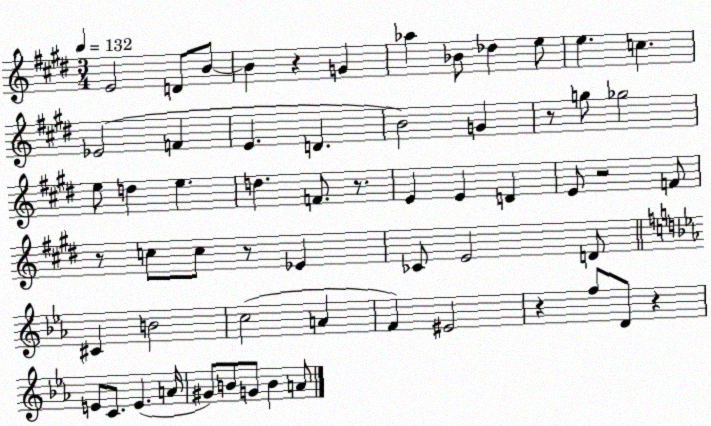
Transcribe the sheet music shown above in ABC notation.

X:1
T:
M:3/4
L:1/8
Q:1/4=132
K:E
E4 =D B- | B2 z2 =G2 | _a2 _B _d2 e | e3 =c3 |
(_E4 =F2 | E3 =D3 | B4) =G2 | z =g _g4 |
e =d2 e3 | =d3 =F3/2 z3/2 | E2 E2 =D2 | E z4 =F |
z =c =c z _E2 | _C E4 =D ||
K:Eb
^C2 =B4 | (c4 =A2 | F2) ^E4 | z2 f D z2 |
=E C3/2 (=E3 =A/2 | ^G) =B =G =B2 =A |]